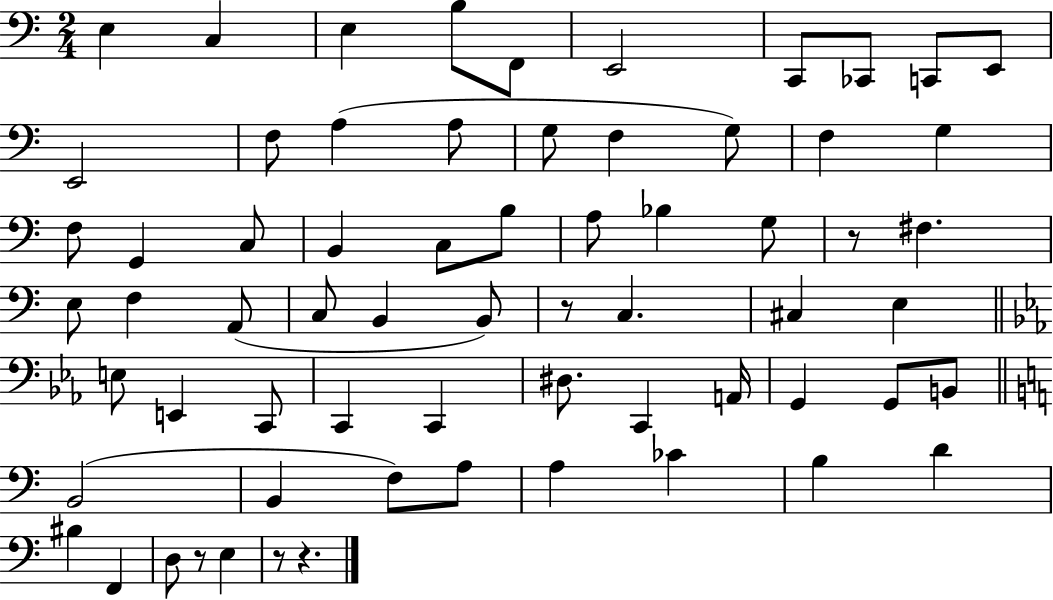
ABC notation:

X:1
T:
M:2/4
L:1/8
K:C clef=bass
E,2 C,2 | E,2 B, F,, | E,,4 | C,, _C,, =C,, E,, |
E,,4 | F, (A,2 A, | G, F,2 G,) | F,2 G,2 |
F, G,,2 C, | B,,2 C, B, | A, _B,2 G, | z ^F,3 |
E, F,2 (A,, | C, B,,2 B,,) | z C,3 | ^C,2 E,2 ||
K:Eb clef=bass
=E, =E,,2 C,, | C,,2 C,,2 | ^D,3/2 C,,2 =A,,/2 | G,,2 G,, =B,, ||
K:C clef=bass
(B,,4 | B,,2 F,) A, | A,2 _C2 | B,2 D2 |
^B,2 F,,2 | D, z E,2 | z z3 |]